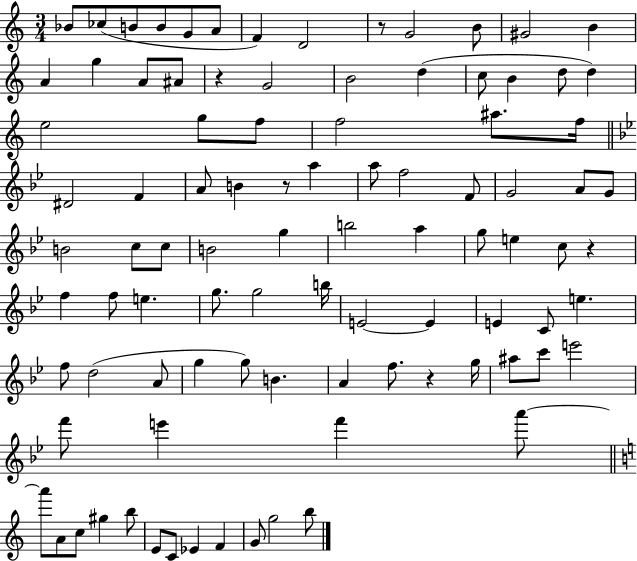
{
  \clef treble
  \numericTimeSignature
  \time 3/4
  \key c \major
  bes'8 ces''8( b'8 b'8 g'8 a'8 | f'4) d'2 | r8 g'2 b'8 | gis'2 b'4 | \break a'4 g''4 a'8 ais'8 | r4 g'2 | b'2 d''4( | c''8 b'4 d''8 d''4) | \break e''2 g''8 f''8 | f''2 ais''8. f''16 | \bar "||" \break \key bes \major dis'2 f'4 | a'8 b'4 r8 a''4 | a''8 f''2 f'8 | g'2 a'8 g'8 | \break b'2 c''8 c''8 | b'2 g''4 | b''2 a''4 | g''8 e''4 c''8 r4 | \break f''4 f''8 e''4. | g''8. g''2 b''16 | e'2~ e'4 | e'4 c'8 e''4. | \break f''8 d''2( a'8 | g''4 g''8) b'4. | a'4 f''8. r4 g''16 | ais''8 c'''8 e'''2 | \break f'''8 e'''4 f'''4 a'''8~ | \bar "||" \break \key c \major a'''8 a'8 c''8 gis''4 b''8 | e'8 c'8 ees'4 f'4 | g'8 g''2 b''8 | \bar "|."
}